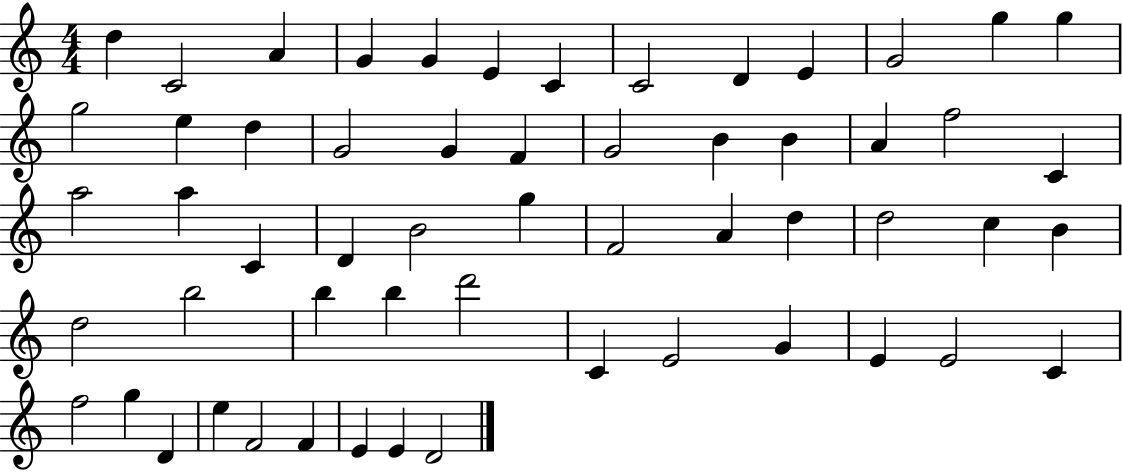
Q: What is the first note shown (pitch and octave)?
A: D5